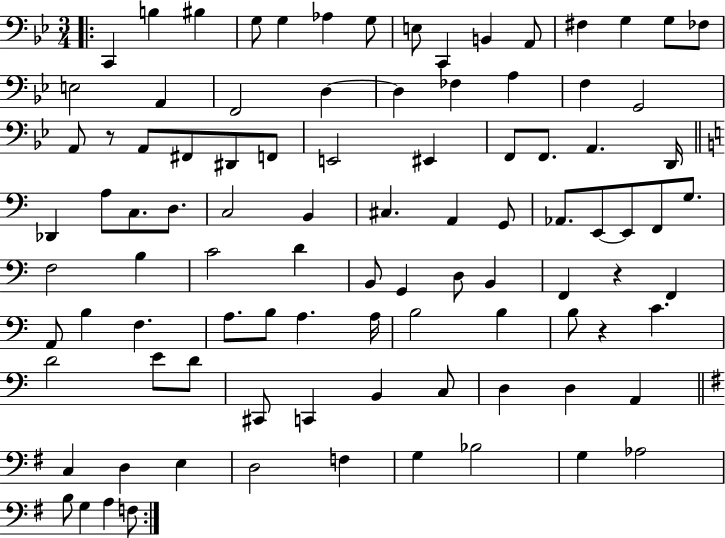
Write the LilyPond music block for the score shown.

{
  \clef bass
  \numericTimeSignature
  \time 3/4
  \key bes \major
  \repeat volta 2 { \bar ".|:" c,4 b4 bis4 | g8 g4 aes4 g8 | e8 c,4 b,4 a,8 | fis4 g4 g8 fes8 | \break e2 a,4 | f,2 d4~ | d4 fes4 a4 | f4 g,2 | \break a,8 r8 a,8 fis,8 dis,8 f,8 | e,2 eis,4 | f,8 f,8. a,4. d,16 | \bar "||" \break \key a \minor des,4 a8 c8. d8. | c2 b,4 | cis4. a,4 g,8 | aes,8. e,8~ e,8 f,8 g8. | \break f2 b4 | c'2 d'4 | b,8 g,4 d8 b,4 | f,4 r4 f,4 | \break a,8 b4 f4. | a8. b8 a4. a16 | b2 b4 | b8 r4 c'4. | \break d'2 e'8 d'8 | cis,8 c,4 b,4 c8 | d4 d4 a,4 | \bar "||" \break \key g \major c4 d4 e4 | d2 f4 | g4 bes2 | g4 aes2 | \break b8 g4 a4 f8 | }
}